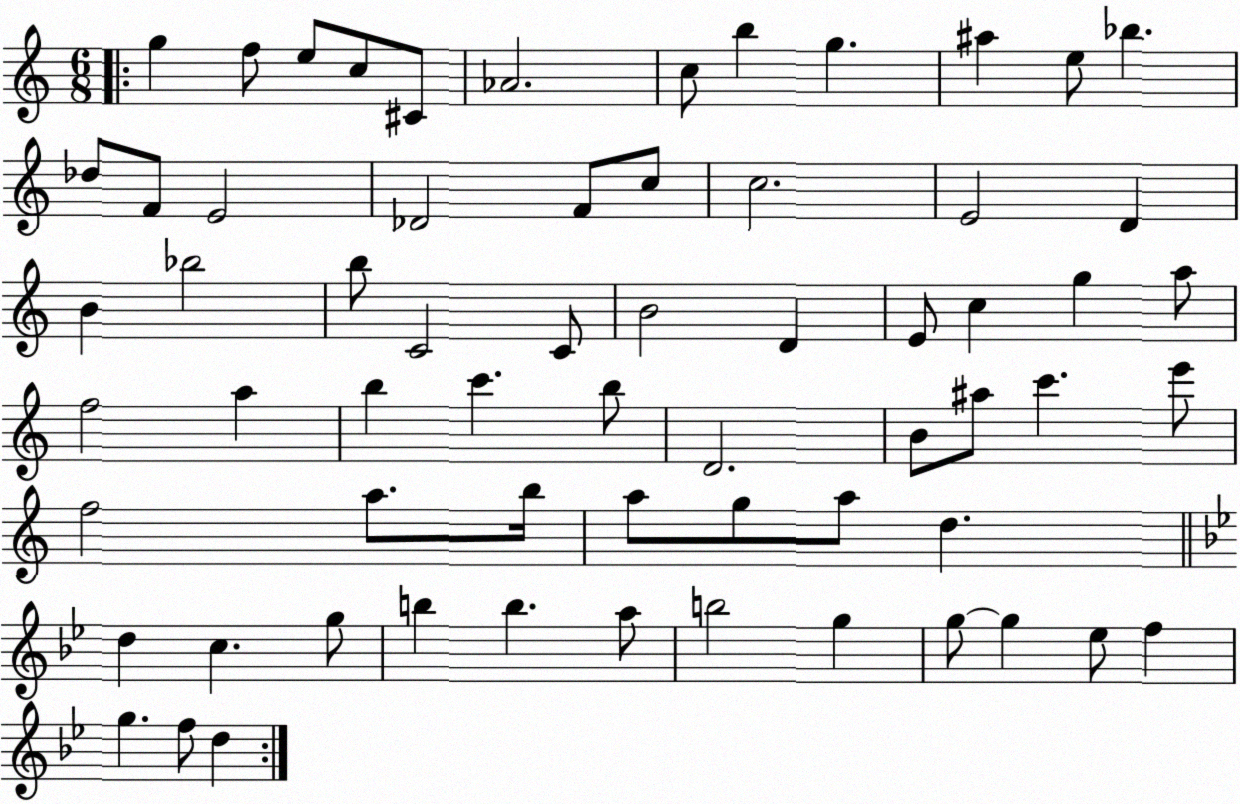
X:1
T:
M:6/8
L:1/8
K:C
|: g2 f e c ^C | _A6 | c b2 g3 | ^a2 e _b3 |
_d F E4 | _D4 F c | c6 | E4 D2 |
B2 _b4 | b C4 C | B4 D2 | E c2 g2 a |
f4 a2 | b2 c'3 b | D6 | B ^a c'3 e' |
f4 a3/2 b/2 | a g a d3 ||
K:Bb
d2 c3 g | =b2 =b3 a | =b4 g2 | g- g2 e f2 |
g3 f d2 :|